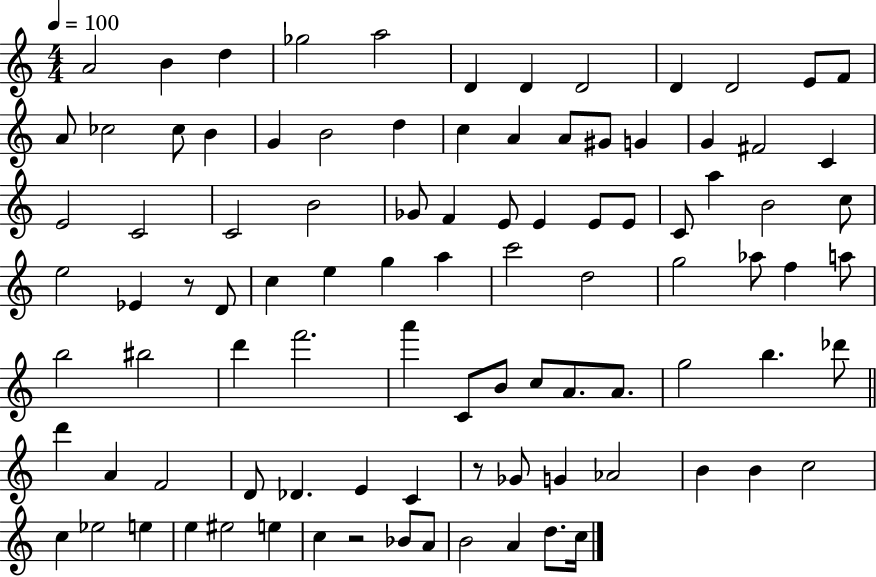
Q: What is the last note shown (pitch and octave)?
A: C5